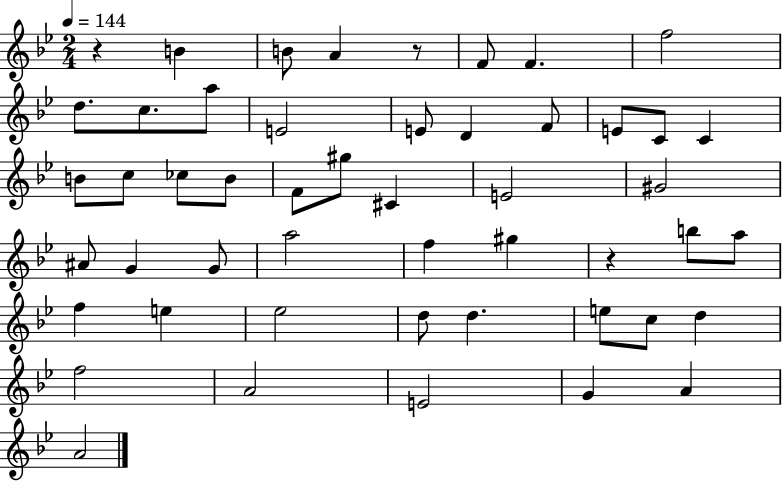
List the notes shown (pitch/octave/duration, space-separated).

R/q B4/q B4/e A4/q R/e F4/e F4/q. F5/h D5/e. C5/e. A5/e E4/h E4/e D4/q F4/e E4/e C4/e C4/q B4/e C5/e Cb5/e B4/e F4/e G#5/e C#4/q E4/h G#4/h A#4/e G4/q G4/e A5/h F5/q G#5/q R/q B5/e A5/e F5/q E5/q Eb5/h D5/e D5/q. E5/e C5/e D5/q F5/h A4/h E4/h G4/q A4/q A4/h